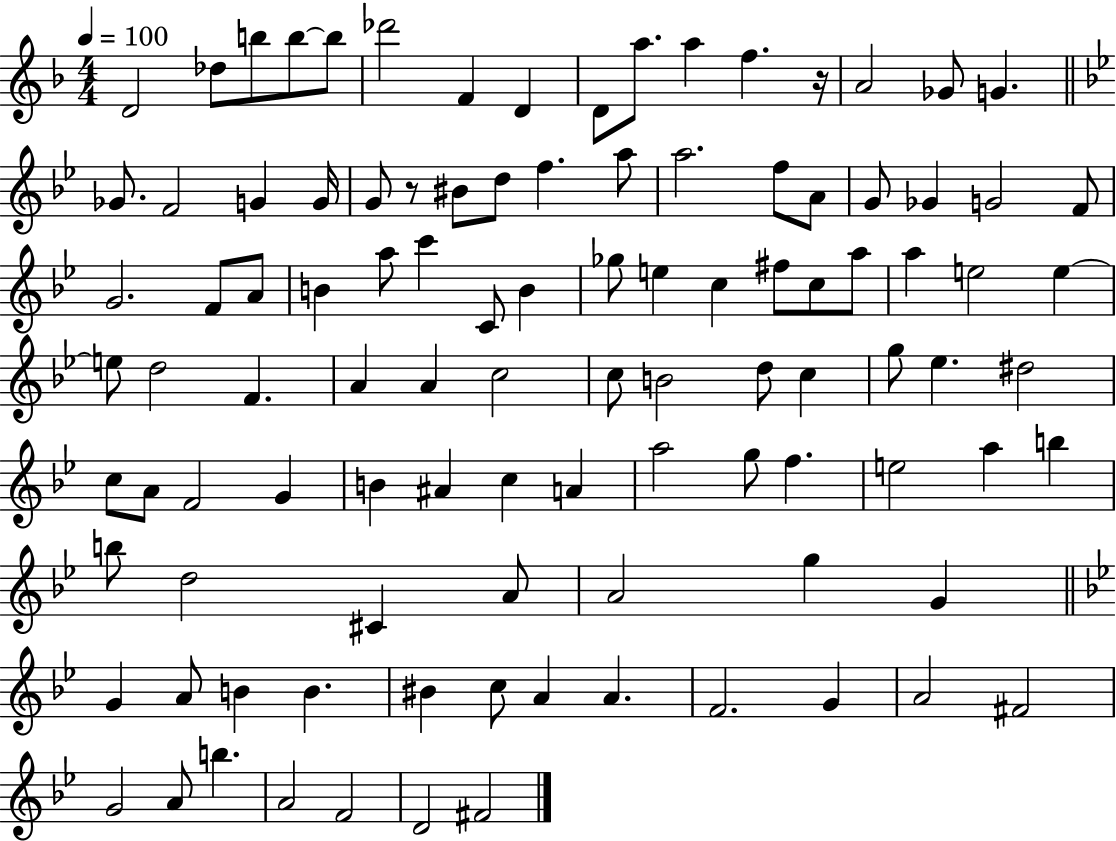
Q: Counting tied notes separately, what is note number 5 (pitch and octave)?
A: B5